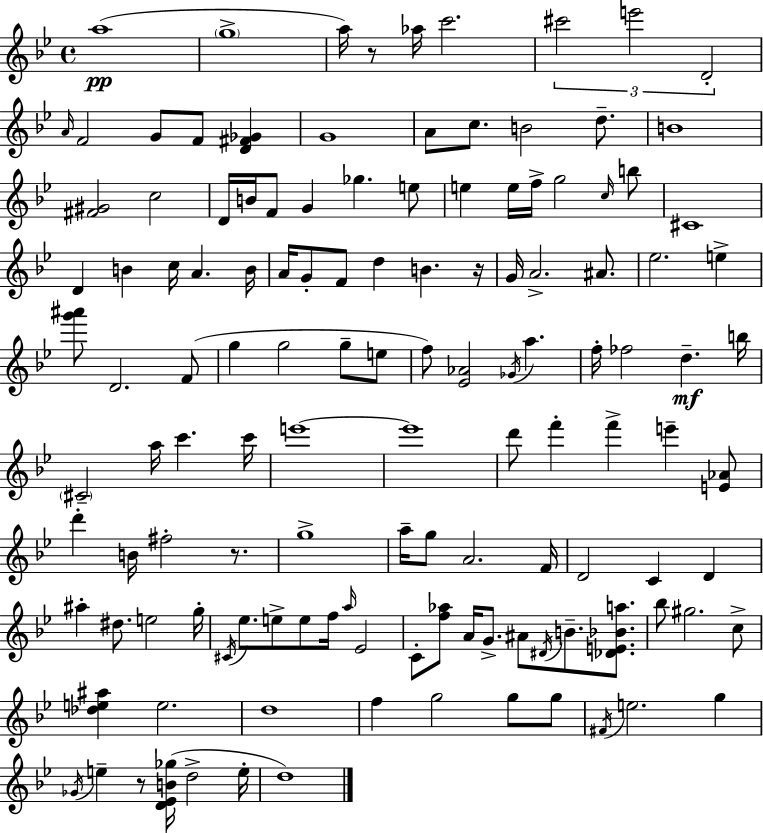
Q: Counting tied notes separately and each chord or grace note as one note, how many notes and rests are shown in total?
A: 128